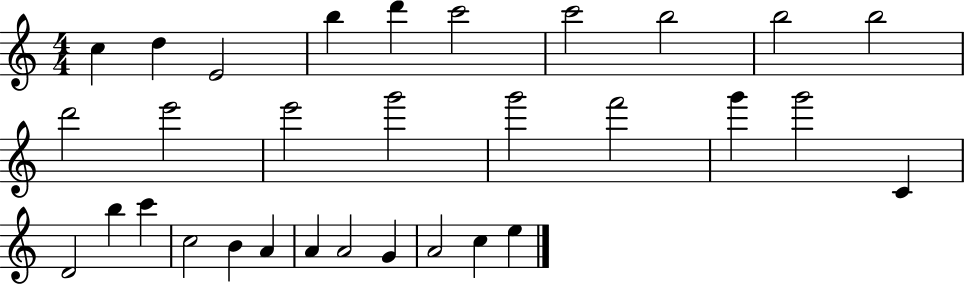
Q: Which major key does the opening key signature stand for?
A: C major